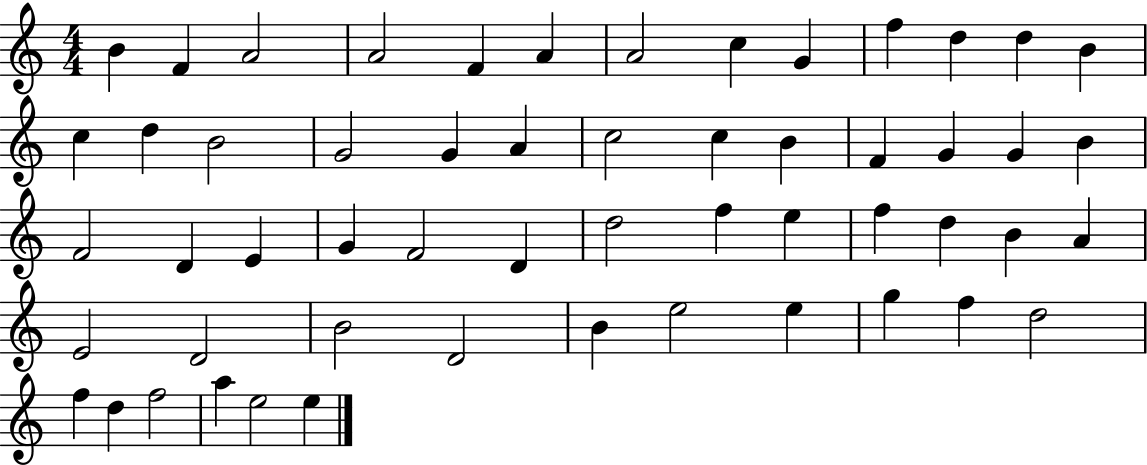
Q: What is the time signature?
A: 4/4